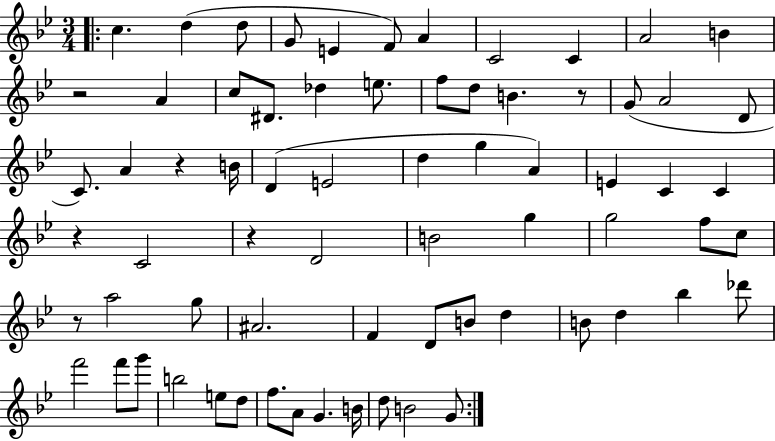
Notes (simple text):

C5/q. D5/q D5/e G4/e E4/q F4/e A4/q C4/h C4/q A4/h B4/q R/h A4/q C5/e D#4/e. Db5/q E5/e. F5/e D5/e B4/q. R/e G4/e A4/h D4/e C4/e. A4/q R/q B4/s D4/q E4/h D5/q G5/q A4/q E4/q C4/q C4/q R/q C4/h R/q D4/h B4/h G5/q G5/h F5/e C5/e R/e A5/h G5/e A#4/h. F4/q D4/e B4/e D5/q B4/e D5/q Bb5/q Db6/e F6/h F6/e G6/e B5/h E5/e D5/e F5/e. A4/e G4/q. B4/s D5/e B4/h G4/e